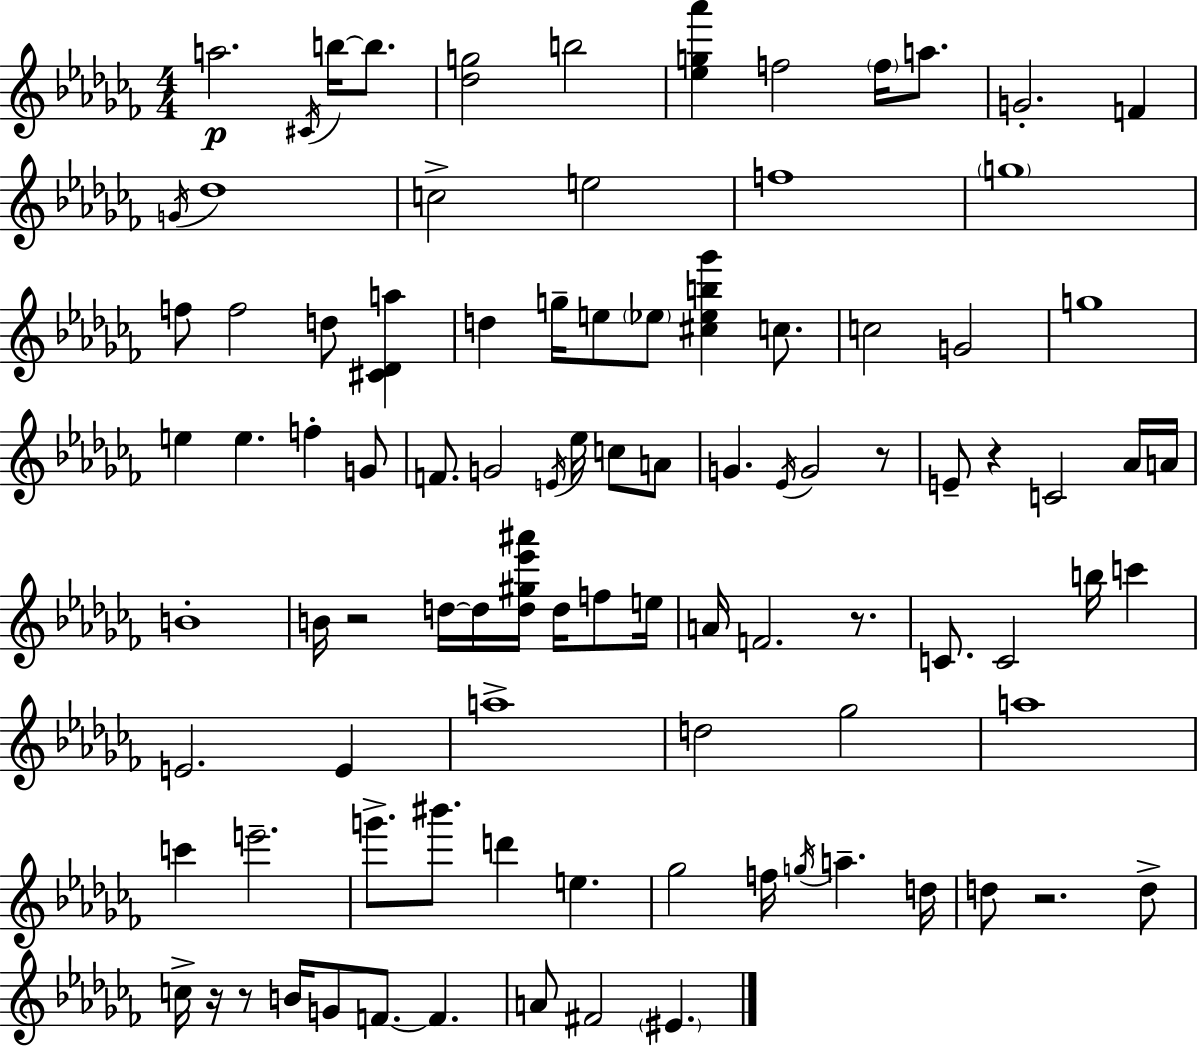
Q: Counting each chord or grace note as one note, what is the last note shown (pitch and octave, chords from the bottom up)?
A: E#4